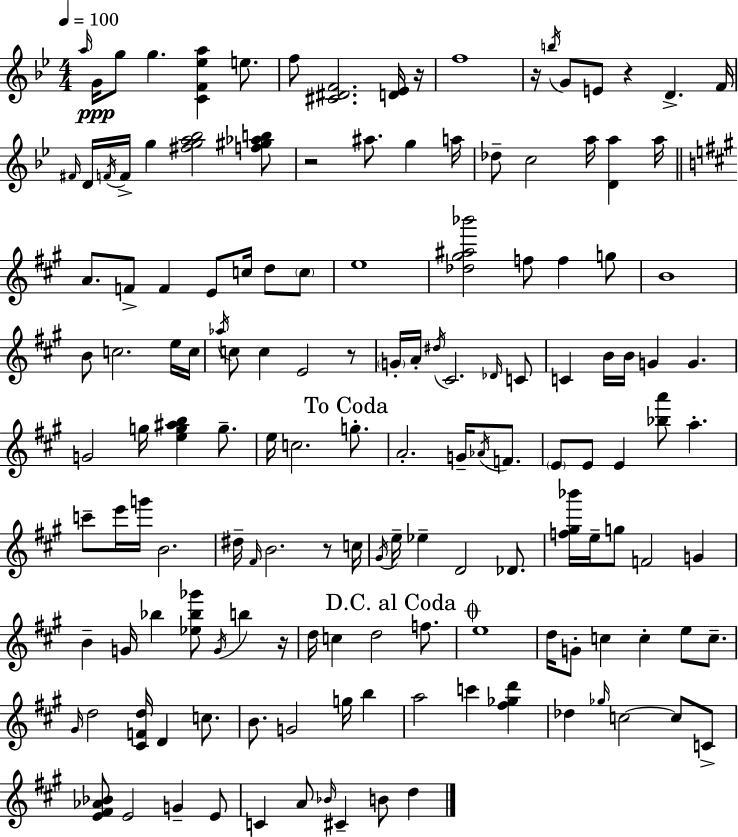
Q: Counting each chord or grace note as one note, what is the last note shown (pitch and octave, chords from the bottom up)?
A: D5